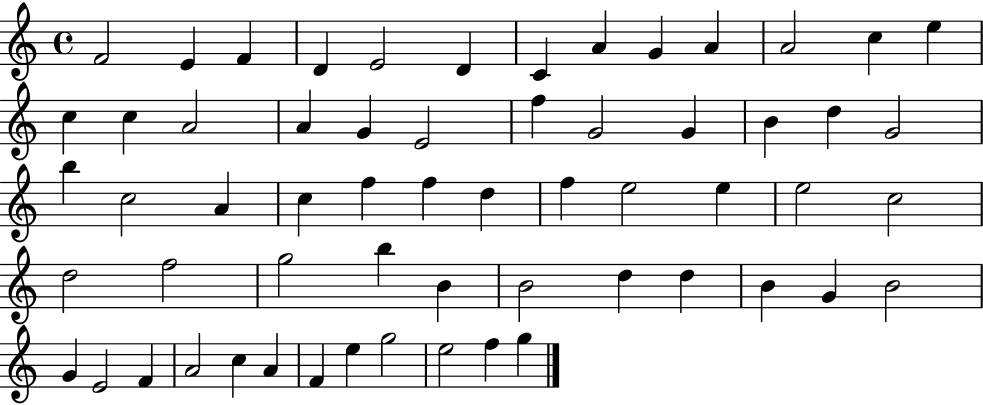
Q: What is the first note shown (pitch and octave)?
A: F4